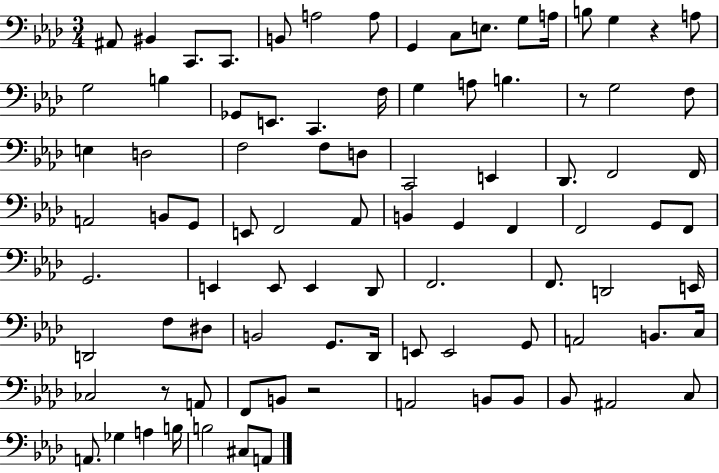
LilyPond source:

{
  \clef bass
  \numericTimeSignature
  \time 3/4
  \key aes \major
  ais,8 bis,4 c,8. c,8. | b,8 a2 a8 | g,4 c8 e8. g8 a16 | b8 g4 r4 a8 | \break g2 b4 | ges,8 e,8. c,4. f16 | g4 a8 b4. | r8 g2 f8 | \break e4 d2 | f2 f8 d8 | c,2 e,4 | des,8. f,2 f,16 | \break a,2 b,8 g,8 | e,8 f,2 aes,8 | b,4 g,4 f,4 | f,2 g,8 f,8 | \break g,2. | e,4 e,8 e,4 des,8 | f,2. | f,8. d,2 e,16 | \break d,2 f8 dis8 | b,2 g,8. des,16 | e,8 e,2 g,8 | a,2 b,8. c16 | \break ces2 r8 a,8 | f,8 b,8 r2 | a,2 b,8 b,8 | bes,8 ais,2 c8 | \break a,8. ges4 a4 b16 | b2 cis8 a,8 | \bar "|."
}